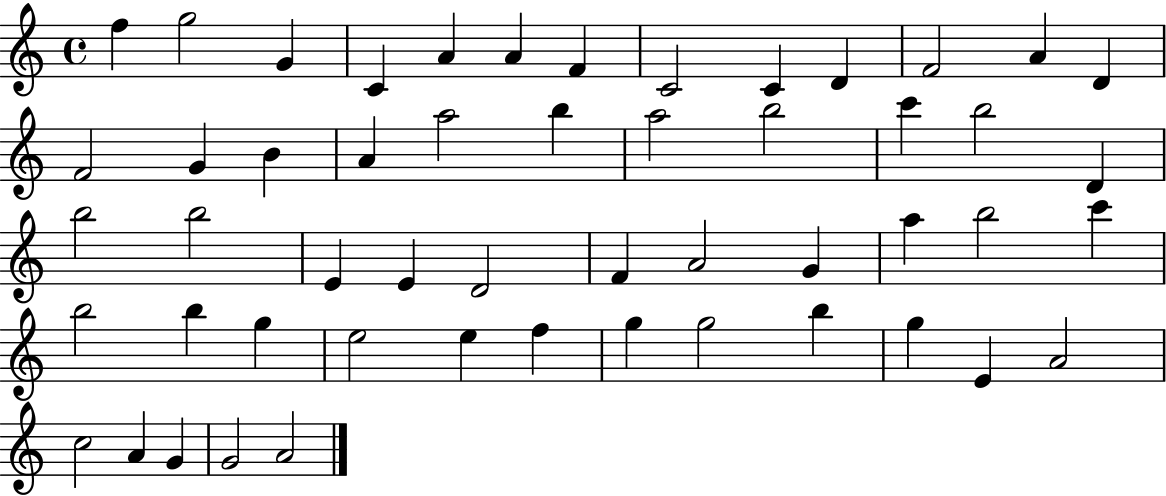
F5/q G5/h G4/q C4/q A4/q A4/q F4/q C4/h C4/q D4/q F4/h A4/q D4/q F4/h G4/q B4/q A4/q A5/h B5/q A5/h B5/h C6/q B5/h D4/q B5/h B5/h E4/q E4/q D4/h F4/q A4/h G4/q A5/q B5/h C6/q B5/h B5/q G5/q E5/h E5/q F5/q G5/q G5/h B5/q G5/q E4/q A4/h C5/h A4/q G4/q G4/h A4/h